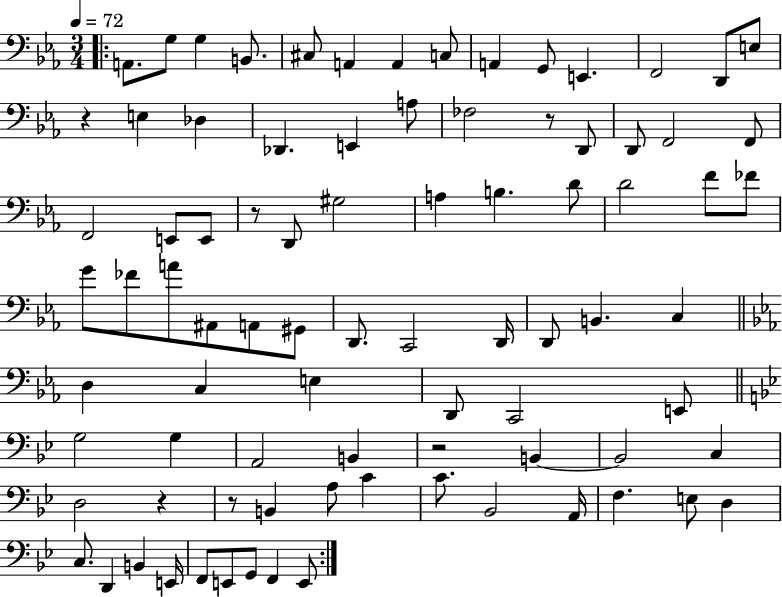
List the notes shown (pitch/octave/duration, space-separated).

A2/e. G3/e G3/q B2/e. C#3/e A2/q A2/q C3/e A2/q G2/e E2/q. F2/h D2/e E3/e R/q E3/q Db3/q Db2/q. E2/q A3/e Fb3/h R/e D2/e D2/e F2/h F2/e F2/h E2/e E2/e R/e D2/e G#3/h A3/q B3/q. D4/e D4/h F4/e Fb4/e G4/e Fb4/e A4/e A#2/e A2/e G#2/e D2/e. C2/h D2/s D2/e B2/q. C3/q D3/q C3/q E3/q D2/e C2/h E2/e G3/h G3/q A2/h B2/q R/h B2/q B2/h C3/q D3/h R/q R/e B2/q A3/e C4/q C4/e. Bb2/h A2/s F3/q. E3/e D3/q C3/e. D2/q B2/q E2/s F2/e E2/e G2/e F2/q E2/e